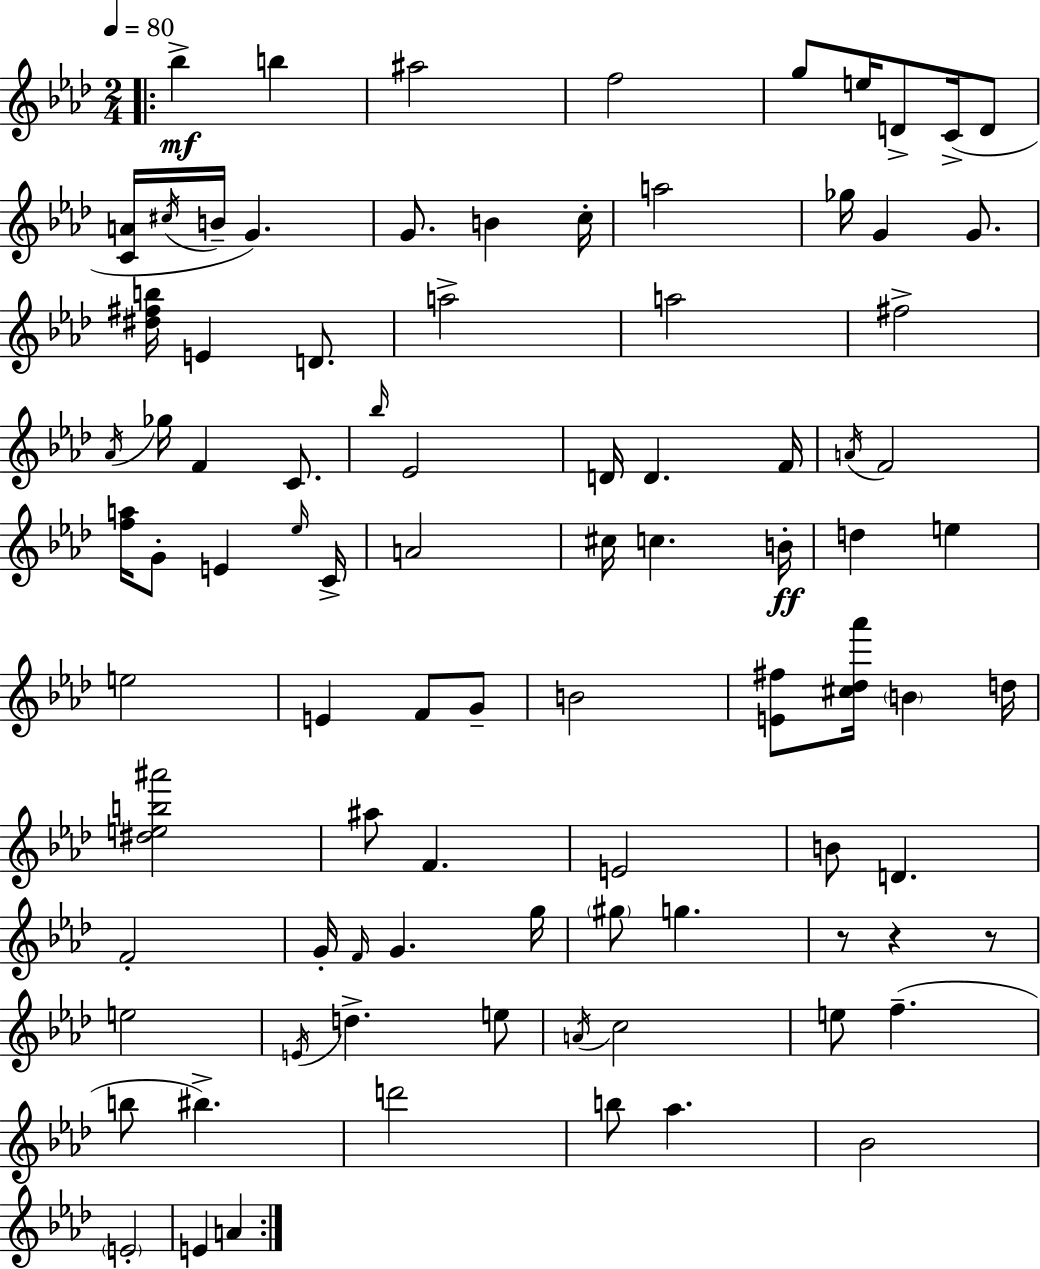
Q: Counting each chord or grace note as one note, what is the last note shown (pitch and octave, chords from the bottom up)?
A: A4